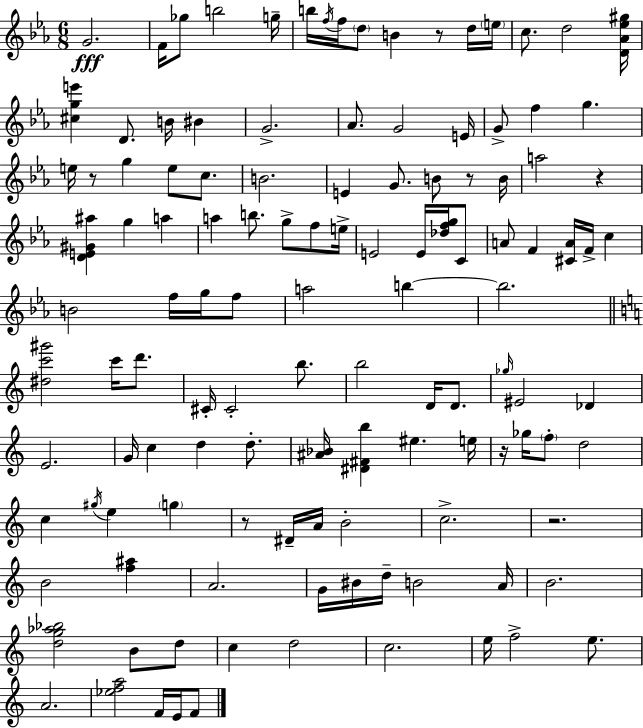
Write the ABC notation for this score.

X:1
T:
M:6/8
L:1/8
K:Eb
!fff!G6 | F/2 _g =b4 !tenuto!=g/2 | =b/2 {/f/2} f/2 d =B2 z d/2 =e/2 | c3/2 d4 [DAe^g]/2 |
[^cg=e']2 D3/2 =B/2 ^B2 | !accent!G6 | A3/2 G4 =E/2 | !accent!G f2 g3 |
=e/2 z g2 =e c3/2 | =B6 | =E2 G3/2 =B z =B/2 | =a4 z2 |
[D=E^G^a]2 =g2 =a2 | =a2 =b3/2 !accent!g f !accent!=e/2 | =E4 =E/2 [_dfg]/2 C | =A F2 [^C=A]/2 !accent!F/2 =c2 |
=B4 f/2 g/2 f | =a4 =b2- | =b6 ||
K:Am
[^dc'^g']4 c'/2 =d'3/2 | .^C/2 .^C4 b3/2 | b4 D/2 D3/2 | {_g/2} ^E4 _D2 |
E6 | G/2 c2 d2 .d3/2 | [^A_B]/2 [^D^F=b]2 ^e3 =e/2 | z/2 _g/2 .f d4 |
c2 {/^g/2} e2 =g2 | z !tenuto!^D/2 A/2 .B4 | !accent!c6 | z6 |
B4 [f^a]2 | A6 | G/2 ^B/2 !tenuto!d/2 =B4 A/2 | B6 |
[dg_a_b]4 =B d | c2 d4 | c6 | e/2 !accent!f4 e3/2 |
A6 | [_efa]4 F/2 =E/2 F |]